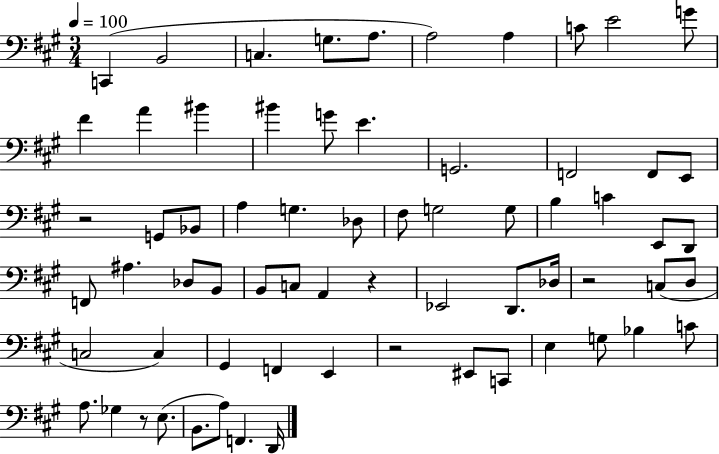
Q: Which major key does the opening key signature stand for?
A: A major